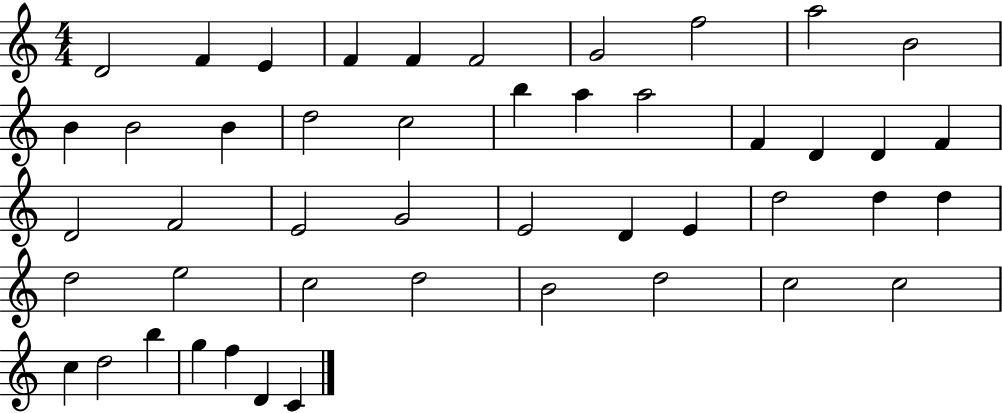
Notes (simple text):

D4/h F4/q E4/q F4/q F4/q F4/h G4/h F5/h A5/h B4/h B4/q B4/h B4/q D5/h C5/h B5/q A5/q A5/h F4/q D4/q D4/q F4/q D4/h F4/h E4/h G4/h E4/h D4/q E4/q D5/h D5/q D5/q D5/h E5/h C5/h D5/h B4/h D5/h C5/h C5/h C5/q D5/h B5/q G5/q F5/q D4/q C4/q